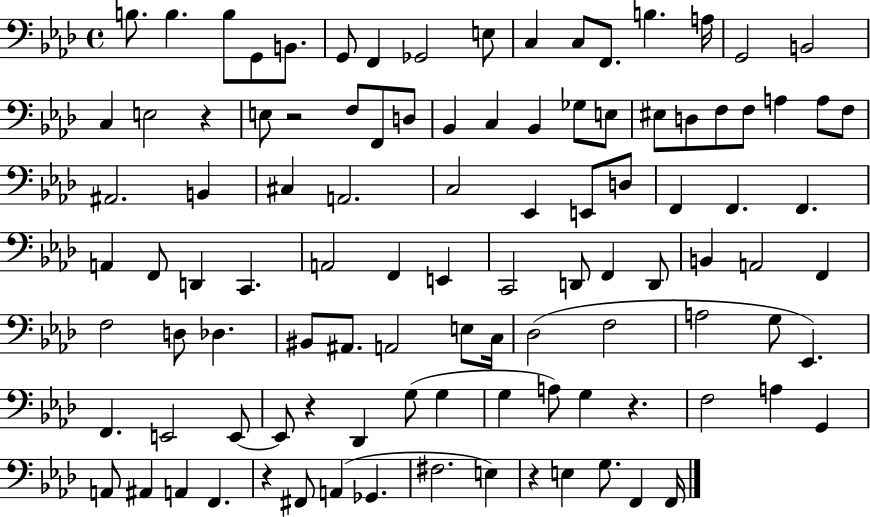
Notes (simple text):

B3/e. B3/q. B3/e G2/e B2/e. G2/e F2/q Gb2/h E3/e C3/q C3/e F2/e. B3/q. A3/s G2/h B2/h C3/q E3/h R/q E3/e R/h F3/e F2/e D3/e Bb2/q C3/q Bb2/q Gb3/e E3/e E#3/e D3/e F3/e F3/e A3/q A3/e F3/e A#2/h. B2/q C#3/q A2/h. C3/h Eb2/q E2/e D3/e F2/q F2/q. F2/q. A2/q F2/e D2/q C2/q. A2/h F2/q E2/q C2/h D2/e F2/q D2/e B2/q A2/h F2/q F3/h D3/e Db3/q. B#2/e A#2/e. A2/h E3/e C3/s Db3/h F3/h A3/h G3/e Eb2/q. F2/q. E2/h E2/e E2/e R/q Db2/q G3/e G3/q G3/q A3/e G3/q R/q. F3/h A3/q G2/q A2/e A#2/q A2/q F2/q. R/q F#2/e A2/q Gb2/q. F#3/h. E3/q R/q E3/q G3/e. F2/q F2/s